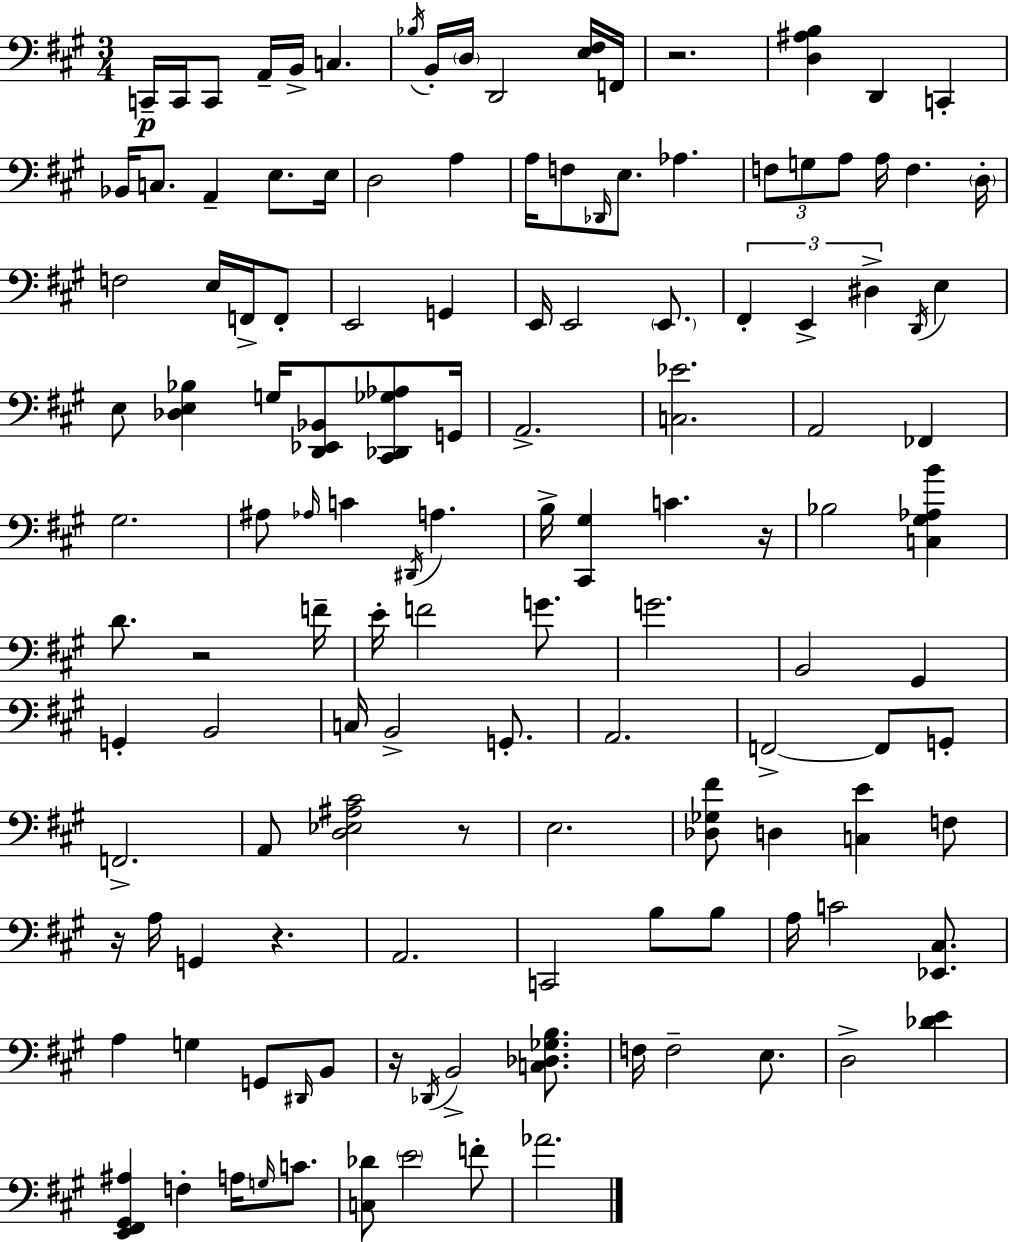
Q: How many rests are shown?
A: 7